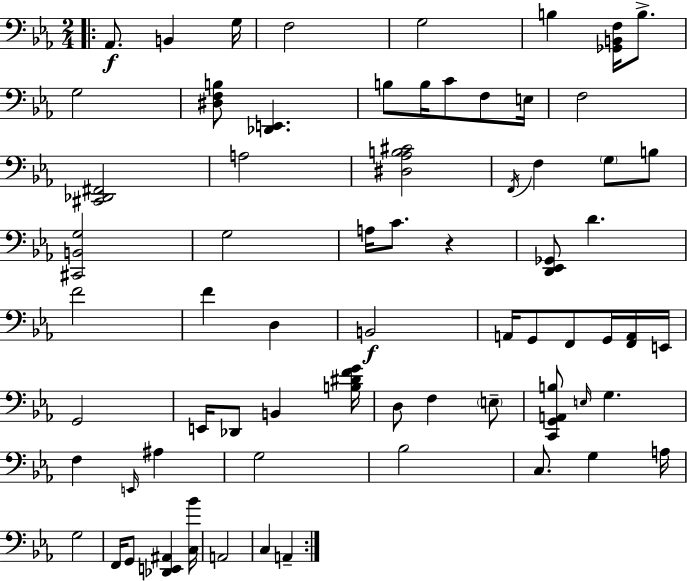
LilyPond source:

{
  \clef bass
  \numericTimeSignature
  \time 2/4
  \key c \minor
  \repeat volta 2 { \bar ".|:" aes,8.\f b,4 g16 | f2 | g2 | b4 <ges, b, f>16 b8.-> | \break g2 | <dis f b>8 <des, e,>4. | b8 b16 c'8 f8 e16 | f2 | \break <cis, des, fis,>2 | a2 | <dis aes b cis'>2 | \acciaccatura { f,16 } f4 \parenthesize g8 b8 | \break <cis, b, g>2 | g2 | a16 c'8. r4 | <d, ees, ges,>8 d'4. | \break f'2 | f'4 d4 | b,2\f | a,16 g,8 f,8 g,16 <f, a,>16 e,16 | \break g,2 | e,16 des,8 b,4 <b dis' f' g'>16 | d8 f4 \parenthesize e8-- | <c, g, a, b>8 \grace { e16 } g4. | \break f4 \grace { e,16 } ais4 | g2 | bes2 | c8. g4 a16 | \break g2 | f,16 g,8 <des, e, ais,>4 <c bes'>16 | a,2 | c4 a,4-- | \break }
}